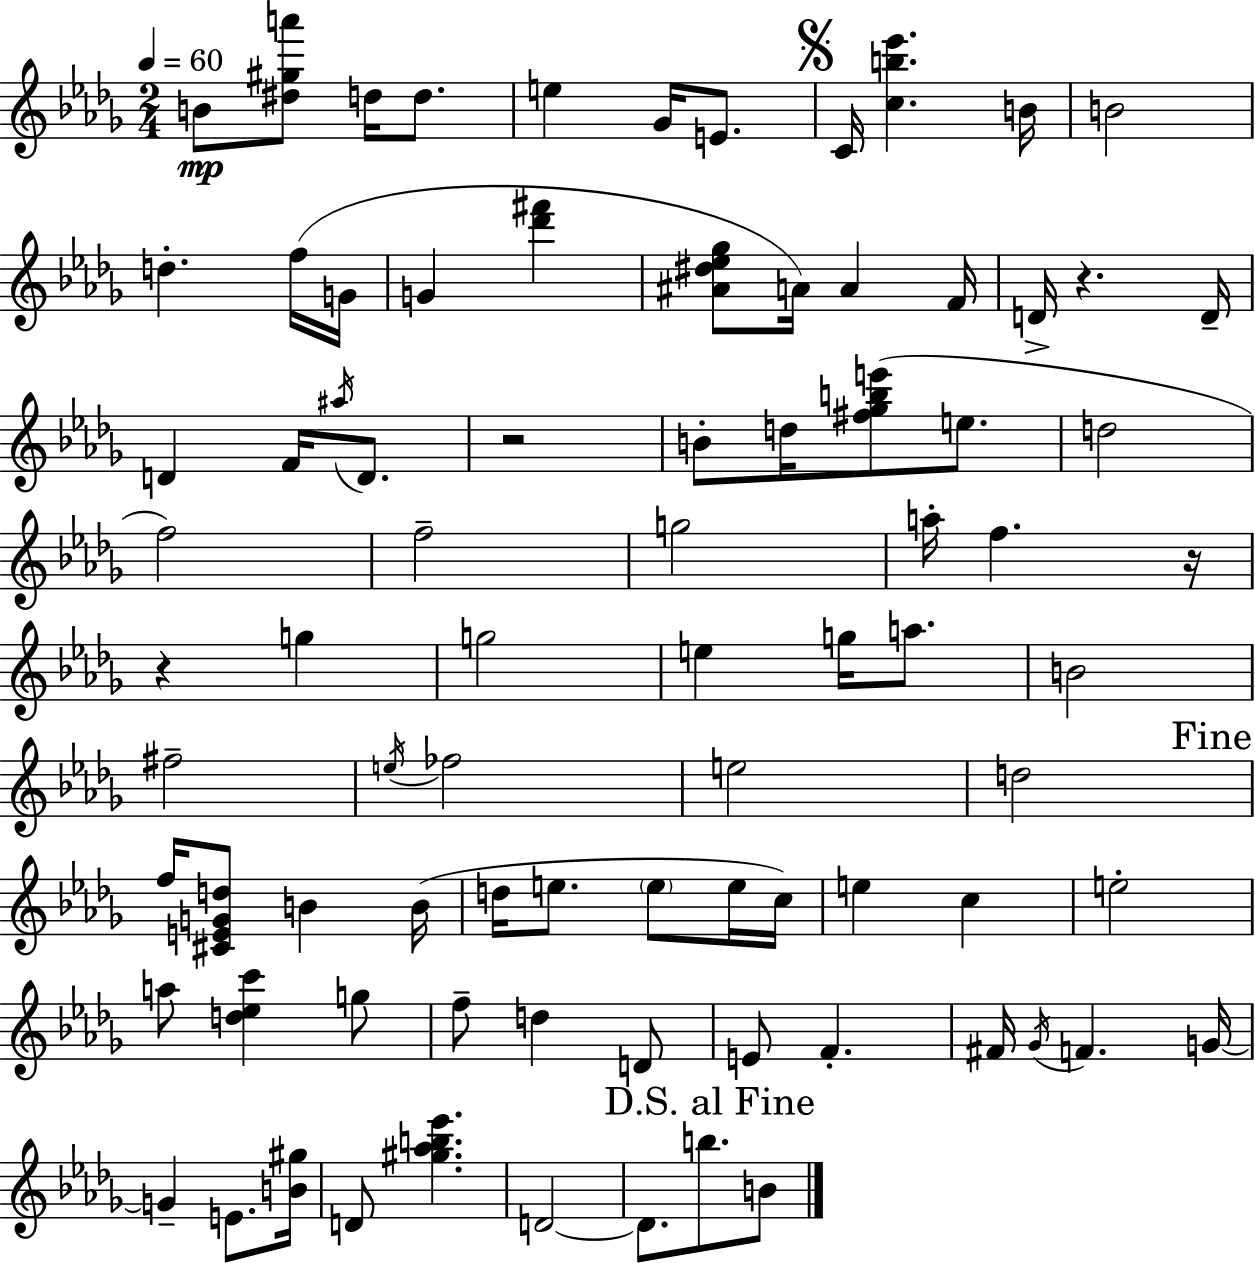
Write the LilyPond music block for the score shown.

{
  \clef treble
  \numericTimeSignature
  \time 2/4
  \key bes \minor
  \tempo 4 = 60
  b'8\mp <dis'' gis'' a'''>8 d''16 d''8. | e''4 ges'16 e'8. | \mark \markup { \musicglyph "scripts.segno" } c'16 <c'' b'' ees'''>4. b'16 | b'2 | \break d''4.-. f''16( g'16 | g'4 <des''' fis'''>4 | <ais' dis'' ees'' ges''>8 a'16) a'4 f'16 | d'16-> r4. d'16-- | \break d'4 f'16 \acciaccatura { ais''16 } d'8. | r2 | b'8-. d''16 <fis'' ges'' b'' e'''>8( e''8. | d''2 | \break f''2) | f''2-- | g''2 | a''16-. f''4. r16 | \break r4 g''4 | g''2 | e''4 g''16 a''8. | b'2 | \break fis''2-- | \acciaccatura { e''16 } fes''2 | e''2 | d''2 | \break \once \override Score.RehearsalMark.break-visibility = #begin-of-line-invisible \once \override Score.RehearsalMark.self-alignment-X = #RIGHT \mark "Fine" f''16 <cis' e' g' d''>8 b'4 b'16( | d''16 e''8. \parenthesize e''8 e''16 c''16) | e''4 c''4 | e''2-. | \break a''8 <d'' ees'' c'''>4 g''8 | f''8-- d''4 d'8 | e'8 f'4.-. | fis'16 \acciaccatura { ges'16 } f'4. g'16~ | \break g'4-- e'8. <b' gis''>16 | d'8 <gis'' aes'' b'' ees'''>4. | d'2~ | d'8. b''8. b'8 | \break \once \override Score.RehearsalMark.break-visibility = #begin-of-line-invisible \once \override Score.RehearsalMark.self-alignment-X = #RIGHT \mark "D.S. al Fine" \bar "|."
}